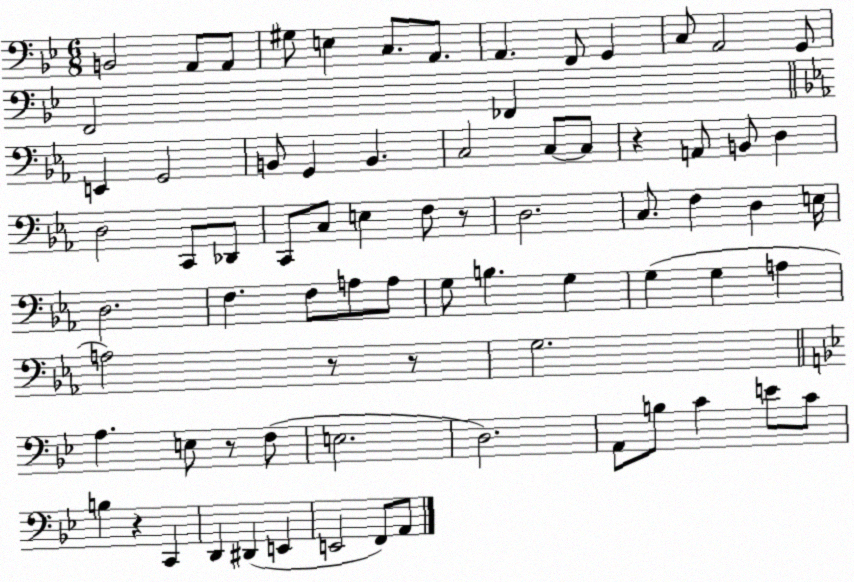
X:1
T:
M:6/8
L:1/8
K:Bb clef=bass
=B,,4 A,, A,, | ^G, =E,2 C,3/2 A,,3/2 | A,,3 F,, G,,2 | C, A,,4 G,, |
F,,4 _F,,2 ||
K:Eb clef=bass
=E,,2 G,,4 | =B,, G,,2 =B,,3 | C,4 C,- C, | z2 =A,, =B,, D,2 |
D,4 C,, _D,, | C,, C, =E,2 F, z | D,6 | C,3/2 F,2 D,2 =E,/2 |
D,6 | F,3 F, =A, =A, | G, =B,3 G,2 | (G,2 G,2 =A,2 |
=A,4) z z | G,6 ||
K:Bb clef=bass
A,3 =E, z (F, | =E,6 | D,6) | A,, =B, C2 =E C |
=B,2 z2 C,,2 | D,,2 (^D,,2 =E,,2 | =E,,4 F,,) A,, |]